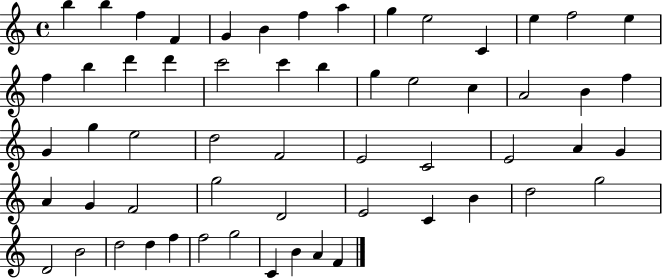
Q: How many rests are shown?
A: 0